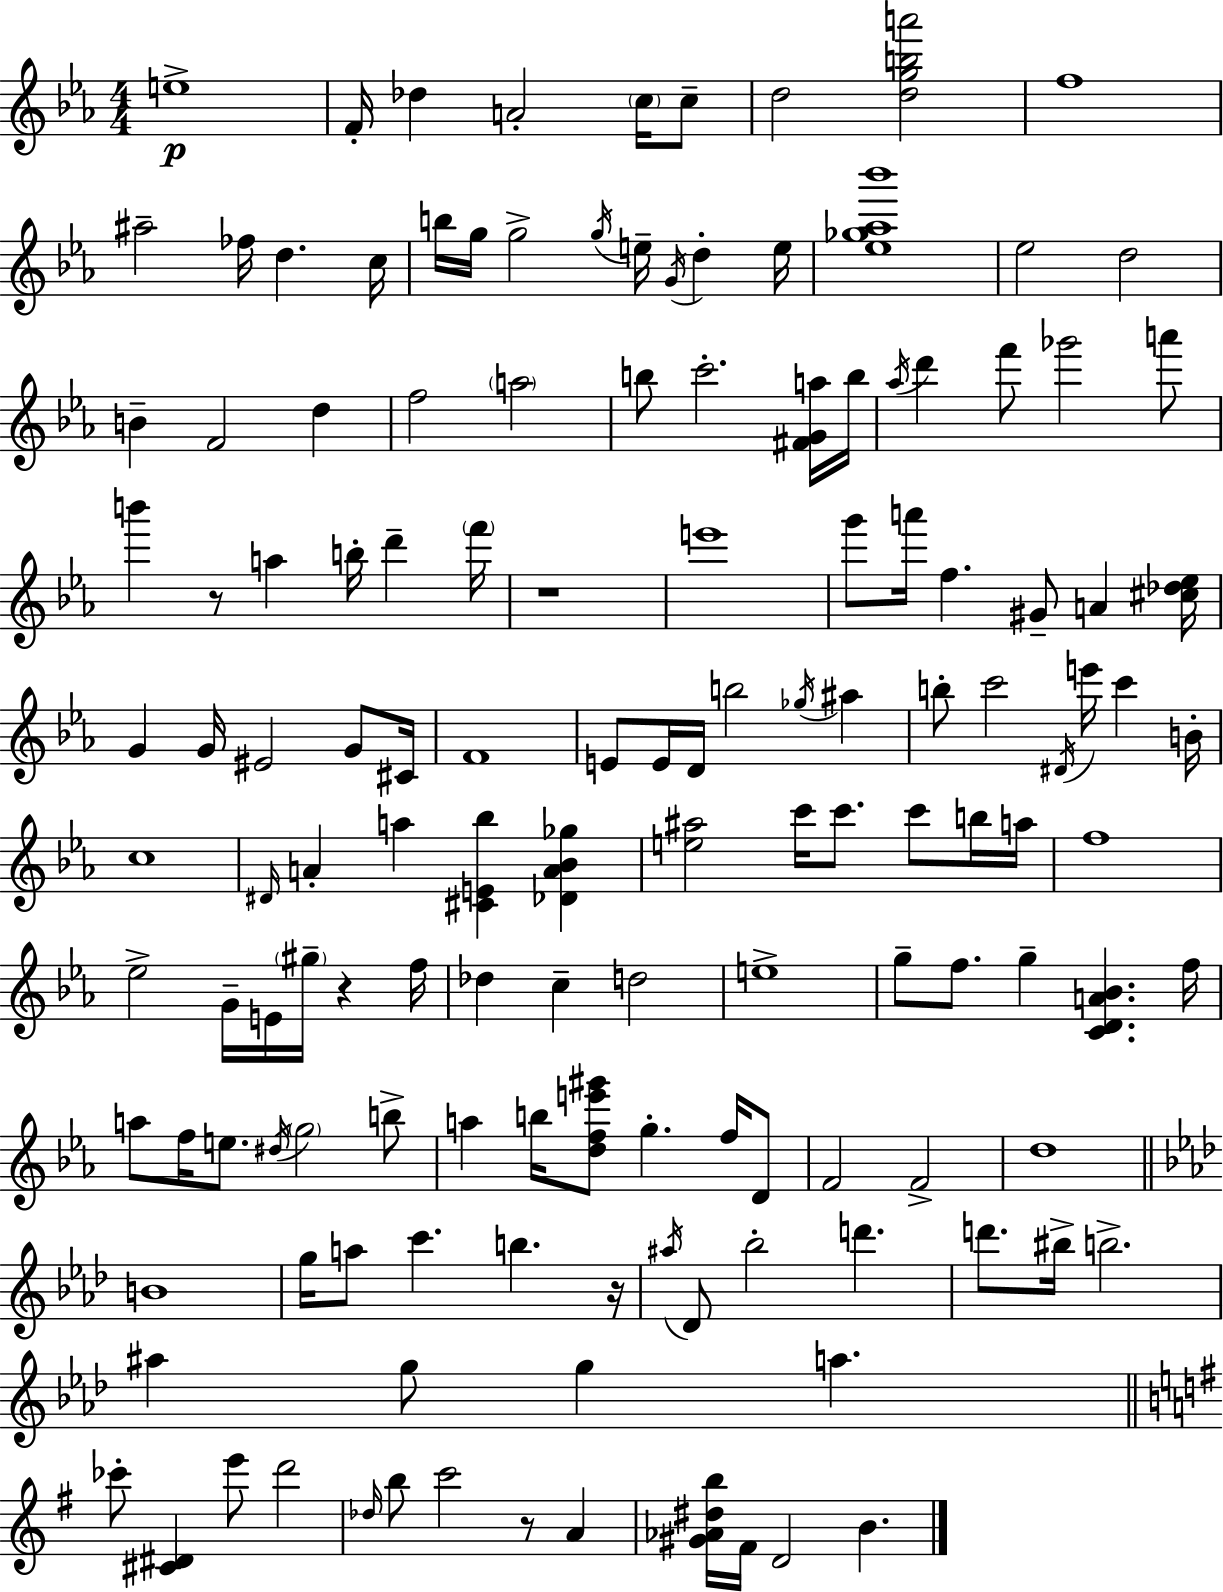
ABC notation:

X:1
T:
M:4/4
L:1/8
K:Cm
!p!!accent!=e8 | .F/2 _d2 .=A4 c/2 !tenuto!c | d4 [dg=b=a']4 | f8 |
!tenuto!^a4 _f/2 d3 c/2 | =b/2 g/2 !accent!g4 {/g/2} !tenuto!=e/2 {/G/2} .d2 =e/2 | [e_gab']8 | e4 d4 |
!tenuto!=B2 F4 d2 | f4 =a4 | =b .c'6 [^FG=a]/2 =b/2 | {/a/2} d'2 f' _g'4 =a' |
=b'2 z =a2 .=b/2 !tenuto!d'2 f'/2 | z8 | =e'8 | g' =a'/2 f3 !tenuto!^G =A2 [^c_de]/2 |
G2 G/2 ^E4 G ^C/2 | F8 | =E =E/2 D/2 =b4 {/_g/2} ^a2 | .=b c'4 {/^D/2} =e'/2 c'2 .=B/2 |
c8 | {^D/2} .=A2 =a2 [^C=Eb]2 [_D=AB_g]2 | [=e^a]4 c'/2 c'3/2 c' =b/2 =a/2 | f8 |
!accent!e4 !tenuto!G/2 =E/2 !tenuto!^g/2 z2 f/2 | _d2 !tenuto!c2 =d4 | !accent!=e8 | !tenuto!g f3/2 !tenuto!g2 [CD=AB]3 f/2 |
=a f/2 =e3/2 {/^d/2} g4 !accent!=b | =a2 =b/2 [df=e'^g'] .=g3 f/2 D | F4 !accent!F4 | d8 ||
K:Ab
=B8 | g/2 =a c'3 =b3 z/2 | {/^a/2} D .b4 =d'3 | =d'3/2 !accent!^b/2 !accent!=b6 |
^a2 g g2 =a3 ||
K:G
._c' [^C^D]2 e' =d'4 | {_d/2} b c'4 z A2 | [^G_A^db]/2 F/2 =D4 B3 |]